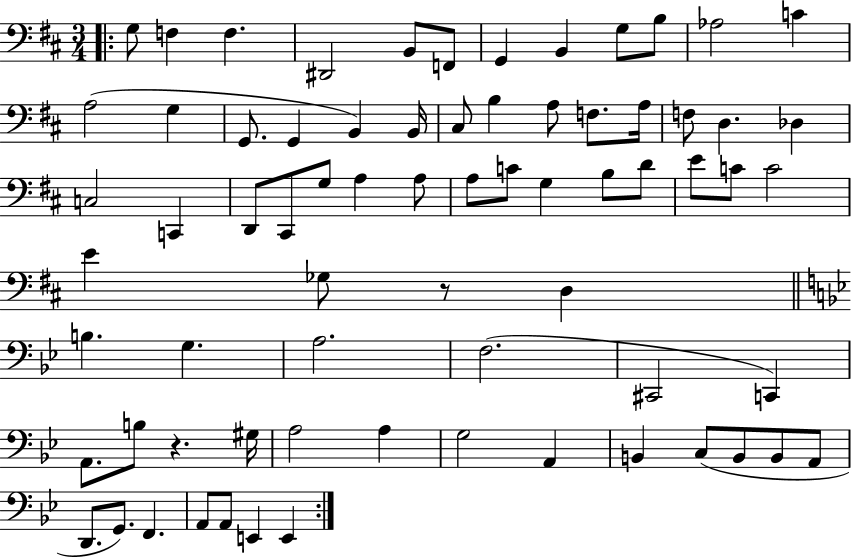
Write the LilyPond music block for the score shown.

{
  \clef bass
  \numericTimeSignature
  \time 3/4
  \key d \major
  \repeat volta 2 { \bar ".|:" g8 f4 f4. | dis,2 b,8 f,8 | g,4 b,4 g8 b8 | aes2 c'4 | \break a2( g4 | g,8. g,4 b,4) b,16 | cis8 b4 a8 f8. a16 | f8 d4. des4 | \break c2 c,4 | d,8 cis,8 g8 a4 a8 | a8 c'8 g4 b8 d'8 | e'8 c'8 c'2 | \break e'4 ges8 r8 d4 | \bar "||" \break \key bes \major b4. g4. | a2. | f2.( | cis,2 c,4) | \break a,8. b8 r4. gis16 | a2 a4 | g2 a,4 | b,4 c8( b,8 b,8 a,8 | \break d,8. g,8.) f,4. | a,8 a,8 e,4 e,4 | }
}